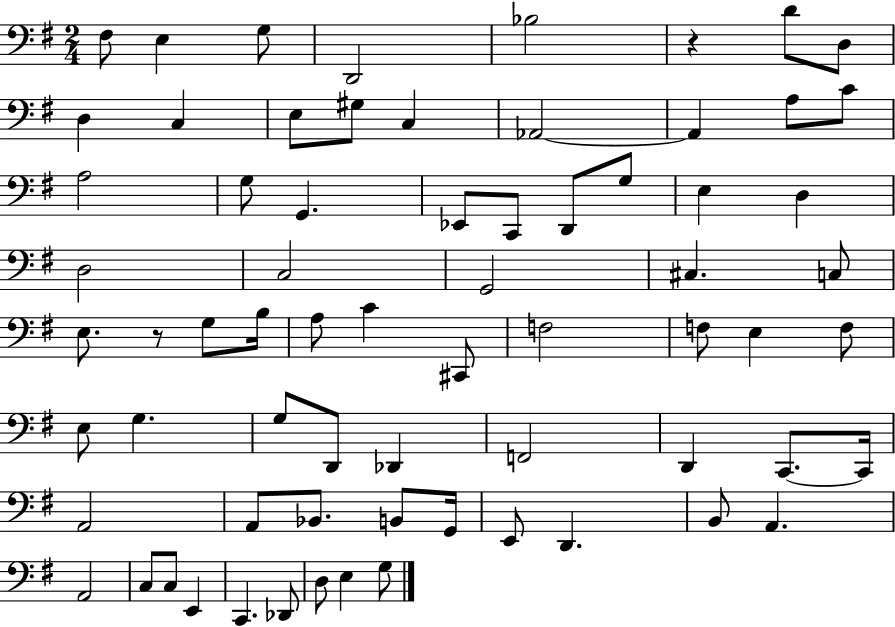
X:1
T:
M:2/4
L:1/8
K:G clef=bass
F, E,2 G, | D,,4 | _B,4 | z2 D D, |
D,2 C,2 | E, ^G, C,2 | _A,,4- | _A,,2 =A, C |
A,4 | G, G,,3 | _E,, C,, D,, G, | E,2 D,2 |
D,4 | C,4 | G,,4 | ^C,3 =C, |
E,3/2 z G, B,/2 | A, C2 ^C,, | =F,4 | =F, E,2 =F, |
E, G,3 | G, D,, _D,,2 | =F,,4 | D,,2 C,,3/2- C,,/2 |
A,,4 | A,, _B,,3/2 =B,, G,,/2 | E,, D,,3 | B,, A,,3 |
A,,4 | C, C, E,,2 | C,,3 _D,, | D, E,2 G, |]